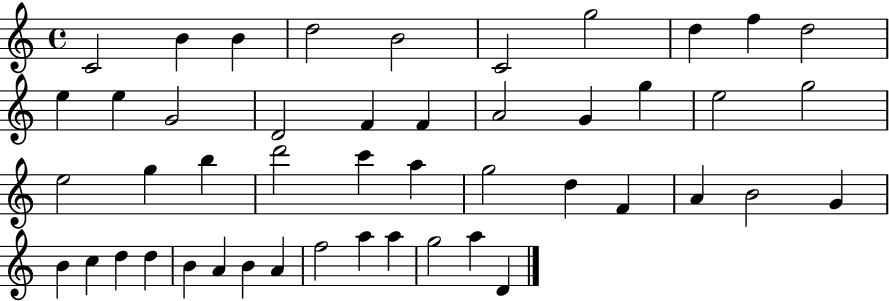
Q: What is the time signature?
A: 4/4